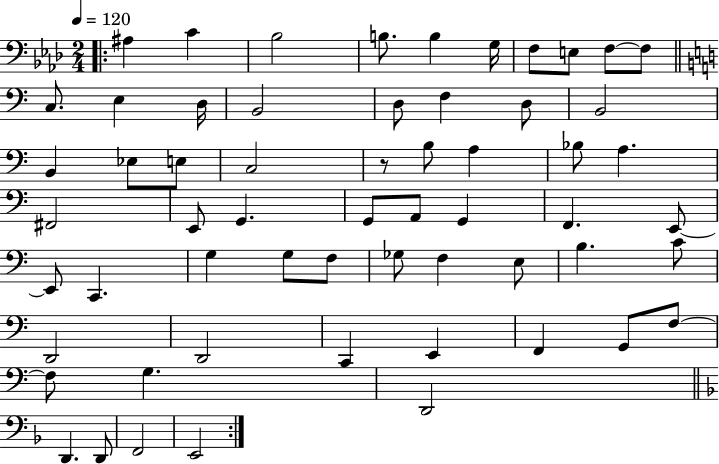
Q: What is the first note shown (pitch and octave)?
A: A#3